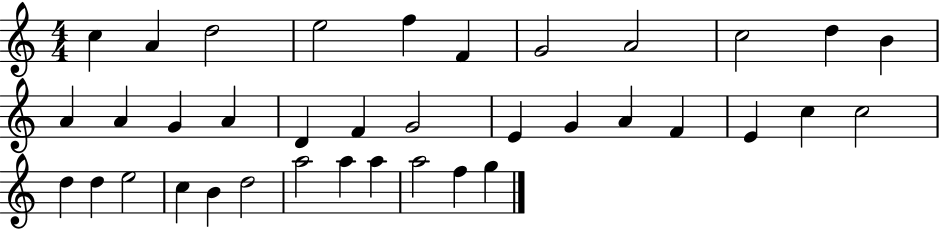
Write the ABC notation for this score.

X:1
T:
M:4/4
L:1/8
K:C
c2 A2 d4 | e4 f2 F2 | G4 A4 | c4 d2 B2 |
A2 A2 G2 A2 | D2 F2 G4 | E2 G2 A2 F2 | E2 c2 c4 |
d2 d2 e4 | c2 B2 d4 | a4 a2 a2 | a4 f2 g2 |]